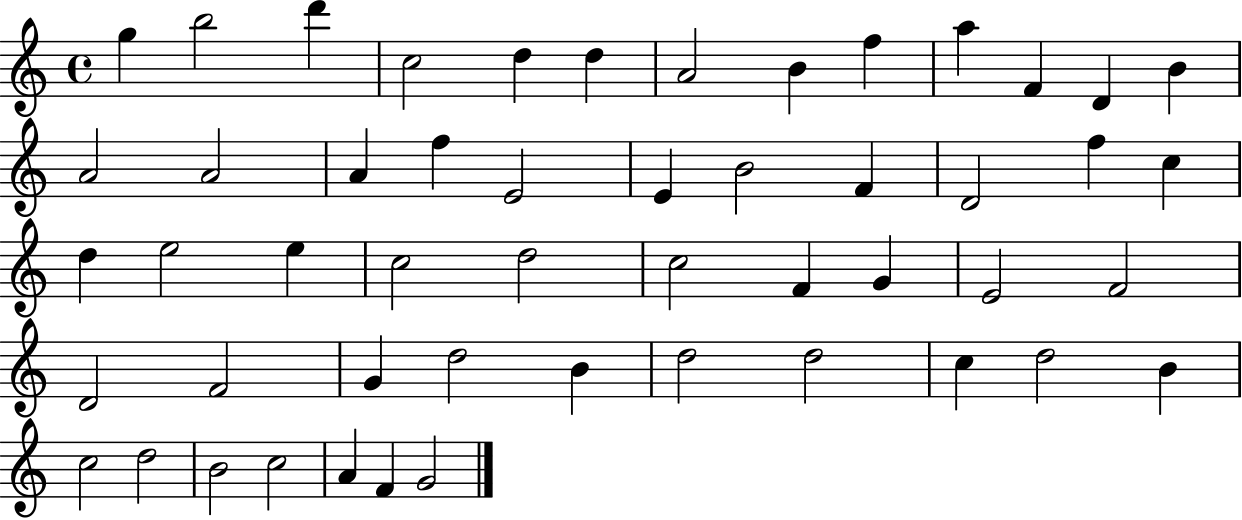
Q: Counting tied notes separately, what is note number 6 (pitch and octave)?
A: D5